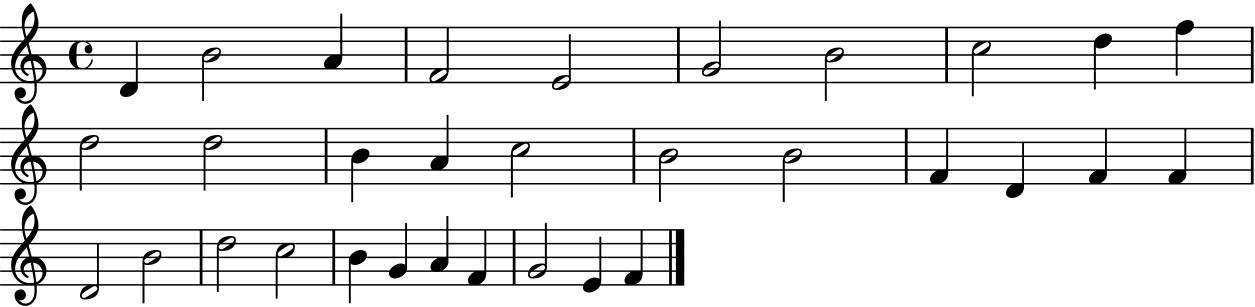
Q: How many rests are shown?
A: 0